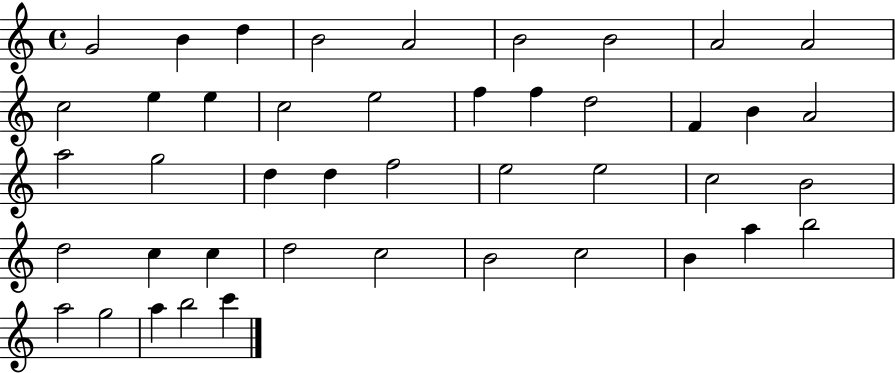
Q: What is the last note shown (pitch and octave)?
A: C6